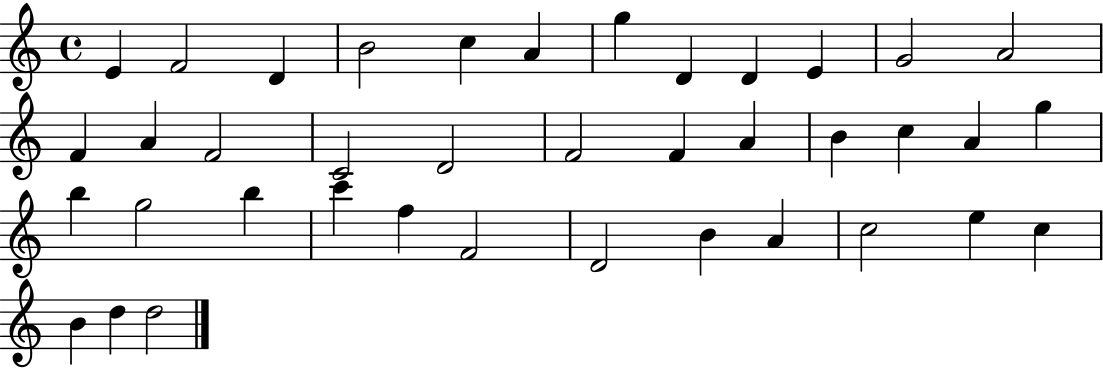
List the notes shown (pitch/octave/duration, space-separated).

E4/q F4/h D4/q B4/h C5/q A4/q G5/q D4/q D4/q E4/q G4/h A4/h F4/q A4/q F4/h C4/h D4/h F4/h F4/q A4/q B4/q C5/q A4/q G5/q B5/q G5/h B5/q C6/q F5/q F4/h D4/h B4/q A4/q C5/h E5/q C5/q B4/q D5/q D5/h